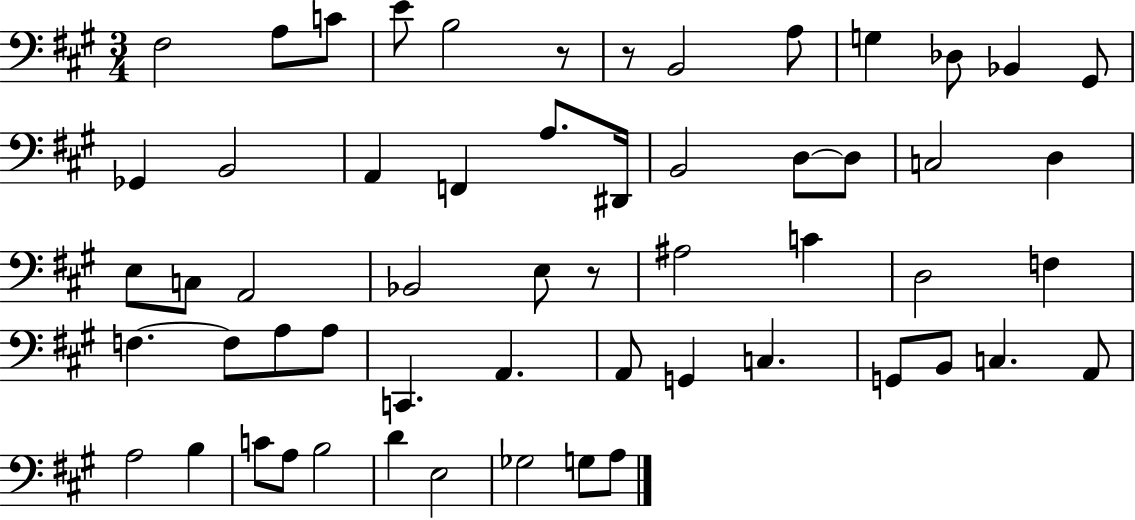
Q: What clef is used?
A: bass